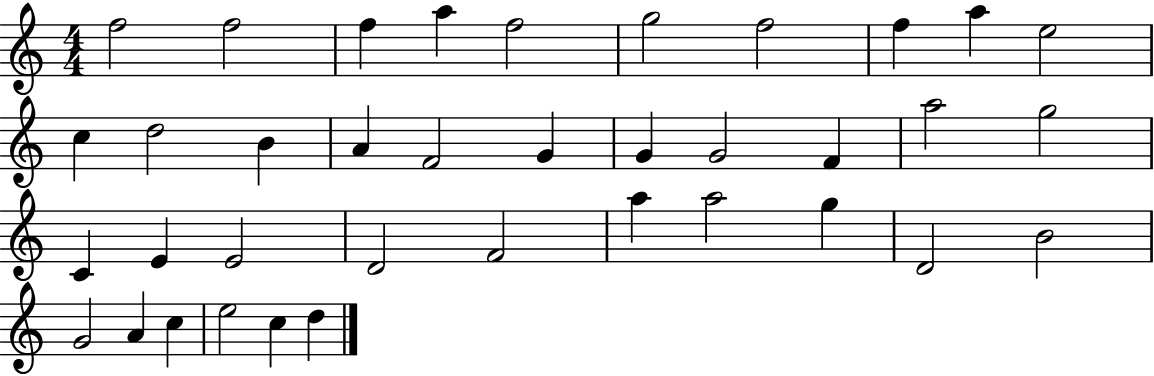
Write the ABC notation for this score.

X:1
T:
M:4/4
L:1/8
K:C
f4 f4 | f2 a2 f4 | g4 f4 | f2 a2 e4 |
c2 d4 B2 | A2 F4 G2 | G2 G4 F2 | a4 g4 |
C2 E2 E4 | D4 F4 | a2 a4 g2 | D4 B4 |
G4 A2 c2 | e4 c2 d2 |]